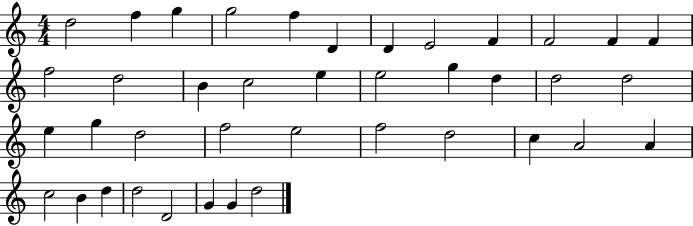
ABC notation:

X:1
T:
M:4/4
L:1/8
K:C
d4 f2 g2 | g4 f2 D2 | D2 E4 F2 | F4 F2 F2 |
f4 d4 | B2 c4 e2 | e4 g2 d2 | d4 d4 |
e2 g2 d4 | f4 e4 | f4 d4 | c2 A4 A2 |
c4 B2 d2 | d4 D4 | G2 G2 d4 |]